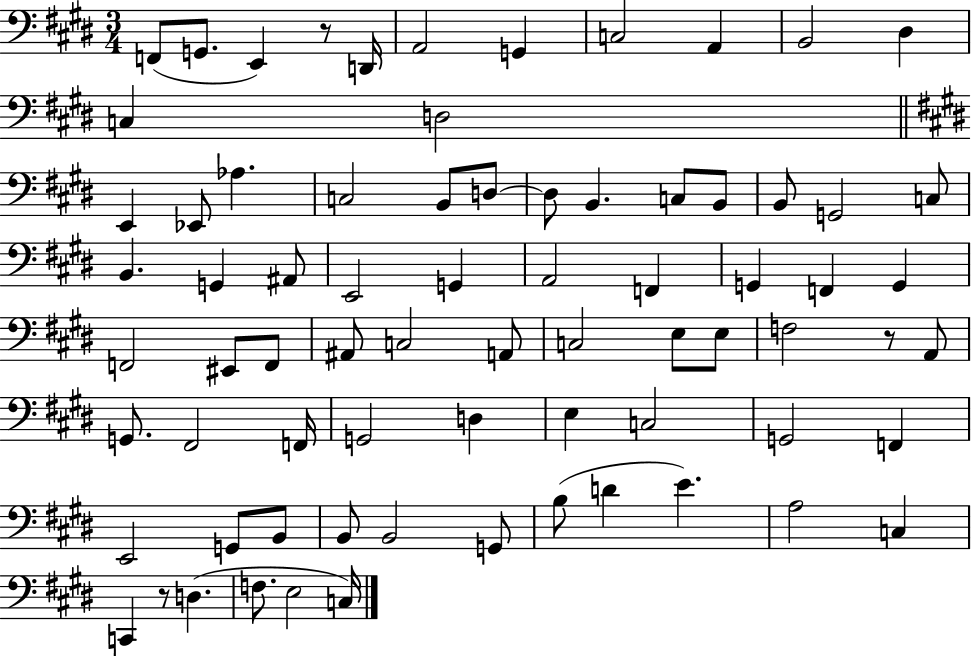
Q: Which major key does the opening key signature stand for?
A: E major